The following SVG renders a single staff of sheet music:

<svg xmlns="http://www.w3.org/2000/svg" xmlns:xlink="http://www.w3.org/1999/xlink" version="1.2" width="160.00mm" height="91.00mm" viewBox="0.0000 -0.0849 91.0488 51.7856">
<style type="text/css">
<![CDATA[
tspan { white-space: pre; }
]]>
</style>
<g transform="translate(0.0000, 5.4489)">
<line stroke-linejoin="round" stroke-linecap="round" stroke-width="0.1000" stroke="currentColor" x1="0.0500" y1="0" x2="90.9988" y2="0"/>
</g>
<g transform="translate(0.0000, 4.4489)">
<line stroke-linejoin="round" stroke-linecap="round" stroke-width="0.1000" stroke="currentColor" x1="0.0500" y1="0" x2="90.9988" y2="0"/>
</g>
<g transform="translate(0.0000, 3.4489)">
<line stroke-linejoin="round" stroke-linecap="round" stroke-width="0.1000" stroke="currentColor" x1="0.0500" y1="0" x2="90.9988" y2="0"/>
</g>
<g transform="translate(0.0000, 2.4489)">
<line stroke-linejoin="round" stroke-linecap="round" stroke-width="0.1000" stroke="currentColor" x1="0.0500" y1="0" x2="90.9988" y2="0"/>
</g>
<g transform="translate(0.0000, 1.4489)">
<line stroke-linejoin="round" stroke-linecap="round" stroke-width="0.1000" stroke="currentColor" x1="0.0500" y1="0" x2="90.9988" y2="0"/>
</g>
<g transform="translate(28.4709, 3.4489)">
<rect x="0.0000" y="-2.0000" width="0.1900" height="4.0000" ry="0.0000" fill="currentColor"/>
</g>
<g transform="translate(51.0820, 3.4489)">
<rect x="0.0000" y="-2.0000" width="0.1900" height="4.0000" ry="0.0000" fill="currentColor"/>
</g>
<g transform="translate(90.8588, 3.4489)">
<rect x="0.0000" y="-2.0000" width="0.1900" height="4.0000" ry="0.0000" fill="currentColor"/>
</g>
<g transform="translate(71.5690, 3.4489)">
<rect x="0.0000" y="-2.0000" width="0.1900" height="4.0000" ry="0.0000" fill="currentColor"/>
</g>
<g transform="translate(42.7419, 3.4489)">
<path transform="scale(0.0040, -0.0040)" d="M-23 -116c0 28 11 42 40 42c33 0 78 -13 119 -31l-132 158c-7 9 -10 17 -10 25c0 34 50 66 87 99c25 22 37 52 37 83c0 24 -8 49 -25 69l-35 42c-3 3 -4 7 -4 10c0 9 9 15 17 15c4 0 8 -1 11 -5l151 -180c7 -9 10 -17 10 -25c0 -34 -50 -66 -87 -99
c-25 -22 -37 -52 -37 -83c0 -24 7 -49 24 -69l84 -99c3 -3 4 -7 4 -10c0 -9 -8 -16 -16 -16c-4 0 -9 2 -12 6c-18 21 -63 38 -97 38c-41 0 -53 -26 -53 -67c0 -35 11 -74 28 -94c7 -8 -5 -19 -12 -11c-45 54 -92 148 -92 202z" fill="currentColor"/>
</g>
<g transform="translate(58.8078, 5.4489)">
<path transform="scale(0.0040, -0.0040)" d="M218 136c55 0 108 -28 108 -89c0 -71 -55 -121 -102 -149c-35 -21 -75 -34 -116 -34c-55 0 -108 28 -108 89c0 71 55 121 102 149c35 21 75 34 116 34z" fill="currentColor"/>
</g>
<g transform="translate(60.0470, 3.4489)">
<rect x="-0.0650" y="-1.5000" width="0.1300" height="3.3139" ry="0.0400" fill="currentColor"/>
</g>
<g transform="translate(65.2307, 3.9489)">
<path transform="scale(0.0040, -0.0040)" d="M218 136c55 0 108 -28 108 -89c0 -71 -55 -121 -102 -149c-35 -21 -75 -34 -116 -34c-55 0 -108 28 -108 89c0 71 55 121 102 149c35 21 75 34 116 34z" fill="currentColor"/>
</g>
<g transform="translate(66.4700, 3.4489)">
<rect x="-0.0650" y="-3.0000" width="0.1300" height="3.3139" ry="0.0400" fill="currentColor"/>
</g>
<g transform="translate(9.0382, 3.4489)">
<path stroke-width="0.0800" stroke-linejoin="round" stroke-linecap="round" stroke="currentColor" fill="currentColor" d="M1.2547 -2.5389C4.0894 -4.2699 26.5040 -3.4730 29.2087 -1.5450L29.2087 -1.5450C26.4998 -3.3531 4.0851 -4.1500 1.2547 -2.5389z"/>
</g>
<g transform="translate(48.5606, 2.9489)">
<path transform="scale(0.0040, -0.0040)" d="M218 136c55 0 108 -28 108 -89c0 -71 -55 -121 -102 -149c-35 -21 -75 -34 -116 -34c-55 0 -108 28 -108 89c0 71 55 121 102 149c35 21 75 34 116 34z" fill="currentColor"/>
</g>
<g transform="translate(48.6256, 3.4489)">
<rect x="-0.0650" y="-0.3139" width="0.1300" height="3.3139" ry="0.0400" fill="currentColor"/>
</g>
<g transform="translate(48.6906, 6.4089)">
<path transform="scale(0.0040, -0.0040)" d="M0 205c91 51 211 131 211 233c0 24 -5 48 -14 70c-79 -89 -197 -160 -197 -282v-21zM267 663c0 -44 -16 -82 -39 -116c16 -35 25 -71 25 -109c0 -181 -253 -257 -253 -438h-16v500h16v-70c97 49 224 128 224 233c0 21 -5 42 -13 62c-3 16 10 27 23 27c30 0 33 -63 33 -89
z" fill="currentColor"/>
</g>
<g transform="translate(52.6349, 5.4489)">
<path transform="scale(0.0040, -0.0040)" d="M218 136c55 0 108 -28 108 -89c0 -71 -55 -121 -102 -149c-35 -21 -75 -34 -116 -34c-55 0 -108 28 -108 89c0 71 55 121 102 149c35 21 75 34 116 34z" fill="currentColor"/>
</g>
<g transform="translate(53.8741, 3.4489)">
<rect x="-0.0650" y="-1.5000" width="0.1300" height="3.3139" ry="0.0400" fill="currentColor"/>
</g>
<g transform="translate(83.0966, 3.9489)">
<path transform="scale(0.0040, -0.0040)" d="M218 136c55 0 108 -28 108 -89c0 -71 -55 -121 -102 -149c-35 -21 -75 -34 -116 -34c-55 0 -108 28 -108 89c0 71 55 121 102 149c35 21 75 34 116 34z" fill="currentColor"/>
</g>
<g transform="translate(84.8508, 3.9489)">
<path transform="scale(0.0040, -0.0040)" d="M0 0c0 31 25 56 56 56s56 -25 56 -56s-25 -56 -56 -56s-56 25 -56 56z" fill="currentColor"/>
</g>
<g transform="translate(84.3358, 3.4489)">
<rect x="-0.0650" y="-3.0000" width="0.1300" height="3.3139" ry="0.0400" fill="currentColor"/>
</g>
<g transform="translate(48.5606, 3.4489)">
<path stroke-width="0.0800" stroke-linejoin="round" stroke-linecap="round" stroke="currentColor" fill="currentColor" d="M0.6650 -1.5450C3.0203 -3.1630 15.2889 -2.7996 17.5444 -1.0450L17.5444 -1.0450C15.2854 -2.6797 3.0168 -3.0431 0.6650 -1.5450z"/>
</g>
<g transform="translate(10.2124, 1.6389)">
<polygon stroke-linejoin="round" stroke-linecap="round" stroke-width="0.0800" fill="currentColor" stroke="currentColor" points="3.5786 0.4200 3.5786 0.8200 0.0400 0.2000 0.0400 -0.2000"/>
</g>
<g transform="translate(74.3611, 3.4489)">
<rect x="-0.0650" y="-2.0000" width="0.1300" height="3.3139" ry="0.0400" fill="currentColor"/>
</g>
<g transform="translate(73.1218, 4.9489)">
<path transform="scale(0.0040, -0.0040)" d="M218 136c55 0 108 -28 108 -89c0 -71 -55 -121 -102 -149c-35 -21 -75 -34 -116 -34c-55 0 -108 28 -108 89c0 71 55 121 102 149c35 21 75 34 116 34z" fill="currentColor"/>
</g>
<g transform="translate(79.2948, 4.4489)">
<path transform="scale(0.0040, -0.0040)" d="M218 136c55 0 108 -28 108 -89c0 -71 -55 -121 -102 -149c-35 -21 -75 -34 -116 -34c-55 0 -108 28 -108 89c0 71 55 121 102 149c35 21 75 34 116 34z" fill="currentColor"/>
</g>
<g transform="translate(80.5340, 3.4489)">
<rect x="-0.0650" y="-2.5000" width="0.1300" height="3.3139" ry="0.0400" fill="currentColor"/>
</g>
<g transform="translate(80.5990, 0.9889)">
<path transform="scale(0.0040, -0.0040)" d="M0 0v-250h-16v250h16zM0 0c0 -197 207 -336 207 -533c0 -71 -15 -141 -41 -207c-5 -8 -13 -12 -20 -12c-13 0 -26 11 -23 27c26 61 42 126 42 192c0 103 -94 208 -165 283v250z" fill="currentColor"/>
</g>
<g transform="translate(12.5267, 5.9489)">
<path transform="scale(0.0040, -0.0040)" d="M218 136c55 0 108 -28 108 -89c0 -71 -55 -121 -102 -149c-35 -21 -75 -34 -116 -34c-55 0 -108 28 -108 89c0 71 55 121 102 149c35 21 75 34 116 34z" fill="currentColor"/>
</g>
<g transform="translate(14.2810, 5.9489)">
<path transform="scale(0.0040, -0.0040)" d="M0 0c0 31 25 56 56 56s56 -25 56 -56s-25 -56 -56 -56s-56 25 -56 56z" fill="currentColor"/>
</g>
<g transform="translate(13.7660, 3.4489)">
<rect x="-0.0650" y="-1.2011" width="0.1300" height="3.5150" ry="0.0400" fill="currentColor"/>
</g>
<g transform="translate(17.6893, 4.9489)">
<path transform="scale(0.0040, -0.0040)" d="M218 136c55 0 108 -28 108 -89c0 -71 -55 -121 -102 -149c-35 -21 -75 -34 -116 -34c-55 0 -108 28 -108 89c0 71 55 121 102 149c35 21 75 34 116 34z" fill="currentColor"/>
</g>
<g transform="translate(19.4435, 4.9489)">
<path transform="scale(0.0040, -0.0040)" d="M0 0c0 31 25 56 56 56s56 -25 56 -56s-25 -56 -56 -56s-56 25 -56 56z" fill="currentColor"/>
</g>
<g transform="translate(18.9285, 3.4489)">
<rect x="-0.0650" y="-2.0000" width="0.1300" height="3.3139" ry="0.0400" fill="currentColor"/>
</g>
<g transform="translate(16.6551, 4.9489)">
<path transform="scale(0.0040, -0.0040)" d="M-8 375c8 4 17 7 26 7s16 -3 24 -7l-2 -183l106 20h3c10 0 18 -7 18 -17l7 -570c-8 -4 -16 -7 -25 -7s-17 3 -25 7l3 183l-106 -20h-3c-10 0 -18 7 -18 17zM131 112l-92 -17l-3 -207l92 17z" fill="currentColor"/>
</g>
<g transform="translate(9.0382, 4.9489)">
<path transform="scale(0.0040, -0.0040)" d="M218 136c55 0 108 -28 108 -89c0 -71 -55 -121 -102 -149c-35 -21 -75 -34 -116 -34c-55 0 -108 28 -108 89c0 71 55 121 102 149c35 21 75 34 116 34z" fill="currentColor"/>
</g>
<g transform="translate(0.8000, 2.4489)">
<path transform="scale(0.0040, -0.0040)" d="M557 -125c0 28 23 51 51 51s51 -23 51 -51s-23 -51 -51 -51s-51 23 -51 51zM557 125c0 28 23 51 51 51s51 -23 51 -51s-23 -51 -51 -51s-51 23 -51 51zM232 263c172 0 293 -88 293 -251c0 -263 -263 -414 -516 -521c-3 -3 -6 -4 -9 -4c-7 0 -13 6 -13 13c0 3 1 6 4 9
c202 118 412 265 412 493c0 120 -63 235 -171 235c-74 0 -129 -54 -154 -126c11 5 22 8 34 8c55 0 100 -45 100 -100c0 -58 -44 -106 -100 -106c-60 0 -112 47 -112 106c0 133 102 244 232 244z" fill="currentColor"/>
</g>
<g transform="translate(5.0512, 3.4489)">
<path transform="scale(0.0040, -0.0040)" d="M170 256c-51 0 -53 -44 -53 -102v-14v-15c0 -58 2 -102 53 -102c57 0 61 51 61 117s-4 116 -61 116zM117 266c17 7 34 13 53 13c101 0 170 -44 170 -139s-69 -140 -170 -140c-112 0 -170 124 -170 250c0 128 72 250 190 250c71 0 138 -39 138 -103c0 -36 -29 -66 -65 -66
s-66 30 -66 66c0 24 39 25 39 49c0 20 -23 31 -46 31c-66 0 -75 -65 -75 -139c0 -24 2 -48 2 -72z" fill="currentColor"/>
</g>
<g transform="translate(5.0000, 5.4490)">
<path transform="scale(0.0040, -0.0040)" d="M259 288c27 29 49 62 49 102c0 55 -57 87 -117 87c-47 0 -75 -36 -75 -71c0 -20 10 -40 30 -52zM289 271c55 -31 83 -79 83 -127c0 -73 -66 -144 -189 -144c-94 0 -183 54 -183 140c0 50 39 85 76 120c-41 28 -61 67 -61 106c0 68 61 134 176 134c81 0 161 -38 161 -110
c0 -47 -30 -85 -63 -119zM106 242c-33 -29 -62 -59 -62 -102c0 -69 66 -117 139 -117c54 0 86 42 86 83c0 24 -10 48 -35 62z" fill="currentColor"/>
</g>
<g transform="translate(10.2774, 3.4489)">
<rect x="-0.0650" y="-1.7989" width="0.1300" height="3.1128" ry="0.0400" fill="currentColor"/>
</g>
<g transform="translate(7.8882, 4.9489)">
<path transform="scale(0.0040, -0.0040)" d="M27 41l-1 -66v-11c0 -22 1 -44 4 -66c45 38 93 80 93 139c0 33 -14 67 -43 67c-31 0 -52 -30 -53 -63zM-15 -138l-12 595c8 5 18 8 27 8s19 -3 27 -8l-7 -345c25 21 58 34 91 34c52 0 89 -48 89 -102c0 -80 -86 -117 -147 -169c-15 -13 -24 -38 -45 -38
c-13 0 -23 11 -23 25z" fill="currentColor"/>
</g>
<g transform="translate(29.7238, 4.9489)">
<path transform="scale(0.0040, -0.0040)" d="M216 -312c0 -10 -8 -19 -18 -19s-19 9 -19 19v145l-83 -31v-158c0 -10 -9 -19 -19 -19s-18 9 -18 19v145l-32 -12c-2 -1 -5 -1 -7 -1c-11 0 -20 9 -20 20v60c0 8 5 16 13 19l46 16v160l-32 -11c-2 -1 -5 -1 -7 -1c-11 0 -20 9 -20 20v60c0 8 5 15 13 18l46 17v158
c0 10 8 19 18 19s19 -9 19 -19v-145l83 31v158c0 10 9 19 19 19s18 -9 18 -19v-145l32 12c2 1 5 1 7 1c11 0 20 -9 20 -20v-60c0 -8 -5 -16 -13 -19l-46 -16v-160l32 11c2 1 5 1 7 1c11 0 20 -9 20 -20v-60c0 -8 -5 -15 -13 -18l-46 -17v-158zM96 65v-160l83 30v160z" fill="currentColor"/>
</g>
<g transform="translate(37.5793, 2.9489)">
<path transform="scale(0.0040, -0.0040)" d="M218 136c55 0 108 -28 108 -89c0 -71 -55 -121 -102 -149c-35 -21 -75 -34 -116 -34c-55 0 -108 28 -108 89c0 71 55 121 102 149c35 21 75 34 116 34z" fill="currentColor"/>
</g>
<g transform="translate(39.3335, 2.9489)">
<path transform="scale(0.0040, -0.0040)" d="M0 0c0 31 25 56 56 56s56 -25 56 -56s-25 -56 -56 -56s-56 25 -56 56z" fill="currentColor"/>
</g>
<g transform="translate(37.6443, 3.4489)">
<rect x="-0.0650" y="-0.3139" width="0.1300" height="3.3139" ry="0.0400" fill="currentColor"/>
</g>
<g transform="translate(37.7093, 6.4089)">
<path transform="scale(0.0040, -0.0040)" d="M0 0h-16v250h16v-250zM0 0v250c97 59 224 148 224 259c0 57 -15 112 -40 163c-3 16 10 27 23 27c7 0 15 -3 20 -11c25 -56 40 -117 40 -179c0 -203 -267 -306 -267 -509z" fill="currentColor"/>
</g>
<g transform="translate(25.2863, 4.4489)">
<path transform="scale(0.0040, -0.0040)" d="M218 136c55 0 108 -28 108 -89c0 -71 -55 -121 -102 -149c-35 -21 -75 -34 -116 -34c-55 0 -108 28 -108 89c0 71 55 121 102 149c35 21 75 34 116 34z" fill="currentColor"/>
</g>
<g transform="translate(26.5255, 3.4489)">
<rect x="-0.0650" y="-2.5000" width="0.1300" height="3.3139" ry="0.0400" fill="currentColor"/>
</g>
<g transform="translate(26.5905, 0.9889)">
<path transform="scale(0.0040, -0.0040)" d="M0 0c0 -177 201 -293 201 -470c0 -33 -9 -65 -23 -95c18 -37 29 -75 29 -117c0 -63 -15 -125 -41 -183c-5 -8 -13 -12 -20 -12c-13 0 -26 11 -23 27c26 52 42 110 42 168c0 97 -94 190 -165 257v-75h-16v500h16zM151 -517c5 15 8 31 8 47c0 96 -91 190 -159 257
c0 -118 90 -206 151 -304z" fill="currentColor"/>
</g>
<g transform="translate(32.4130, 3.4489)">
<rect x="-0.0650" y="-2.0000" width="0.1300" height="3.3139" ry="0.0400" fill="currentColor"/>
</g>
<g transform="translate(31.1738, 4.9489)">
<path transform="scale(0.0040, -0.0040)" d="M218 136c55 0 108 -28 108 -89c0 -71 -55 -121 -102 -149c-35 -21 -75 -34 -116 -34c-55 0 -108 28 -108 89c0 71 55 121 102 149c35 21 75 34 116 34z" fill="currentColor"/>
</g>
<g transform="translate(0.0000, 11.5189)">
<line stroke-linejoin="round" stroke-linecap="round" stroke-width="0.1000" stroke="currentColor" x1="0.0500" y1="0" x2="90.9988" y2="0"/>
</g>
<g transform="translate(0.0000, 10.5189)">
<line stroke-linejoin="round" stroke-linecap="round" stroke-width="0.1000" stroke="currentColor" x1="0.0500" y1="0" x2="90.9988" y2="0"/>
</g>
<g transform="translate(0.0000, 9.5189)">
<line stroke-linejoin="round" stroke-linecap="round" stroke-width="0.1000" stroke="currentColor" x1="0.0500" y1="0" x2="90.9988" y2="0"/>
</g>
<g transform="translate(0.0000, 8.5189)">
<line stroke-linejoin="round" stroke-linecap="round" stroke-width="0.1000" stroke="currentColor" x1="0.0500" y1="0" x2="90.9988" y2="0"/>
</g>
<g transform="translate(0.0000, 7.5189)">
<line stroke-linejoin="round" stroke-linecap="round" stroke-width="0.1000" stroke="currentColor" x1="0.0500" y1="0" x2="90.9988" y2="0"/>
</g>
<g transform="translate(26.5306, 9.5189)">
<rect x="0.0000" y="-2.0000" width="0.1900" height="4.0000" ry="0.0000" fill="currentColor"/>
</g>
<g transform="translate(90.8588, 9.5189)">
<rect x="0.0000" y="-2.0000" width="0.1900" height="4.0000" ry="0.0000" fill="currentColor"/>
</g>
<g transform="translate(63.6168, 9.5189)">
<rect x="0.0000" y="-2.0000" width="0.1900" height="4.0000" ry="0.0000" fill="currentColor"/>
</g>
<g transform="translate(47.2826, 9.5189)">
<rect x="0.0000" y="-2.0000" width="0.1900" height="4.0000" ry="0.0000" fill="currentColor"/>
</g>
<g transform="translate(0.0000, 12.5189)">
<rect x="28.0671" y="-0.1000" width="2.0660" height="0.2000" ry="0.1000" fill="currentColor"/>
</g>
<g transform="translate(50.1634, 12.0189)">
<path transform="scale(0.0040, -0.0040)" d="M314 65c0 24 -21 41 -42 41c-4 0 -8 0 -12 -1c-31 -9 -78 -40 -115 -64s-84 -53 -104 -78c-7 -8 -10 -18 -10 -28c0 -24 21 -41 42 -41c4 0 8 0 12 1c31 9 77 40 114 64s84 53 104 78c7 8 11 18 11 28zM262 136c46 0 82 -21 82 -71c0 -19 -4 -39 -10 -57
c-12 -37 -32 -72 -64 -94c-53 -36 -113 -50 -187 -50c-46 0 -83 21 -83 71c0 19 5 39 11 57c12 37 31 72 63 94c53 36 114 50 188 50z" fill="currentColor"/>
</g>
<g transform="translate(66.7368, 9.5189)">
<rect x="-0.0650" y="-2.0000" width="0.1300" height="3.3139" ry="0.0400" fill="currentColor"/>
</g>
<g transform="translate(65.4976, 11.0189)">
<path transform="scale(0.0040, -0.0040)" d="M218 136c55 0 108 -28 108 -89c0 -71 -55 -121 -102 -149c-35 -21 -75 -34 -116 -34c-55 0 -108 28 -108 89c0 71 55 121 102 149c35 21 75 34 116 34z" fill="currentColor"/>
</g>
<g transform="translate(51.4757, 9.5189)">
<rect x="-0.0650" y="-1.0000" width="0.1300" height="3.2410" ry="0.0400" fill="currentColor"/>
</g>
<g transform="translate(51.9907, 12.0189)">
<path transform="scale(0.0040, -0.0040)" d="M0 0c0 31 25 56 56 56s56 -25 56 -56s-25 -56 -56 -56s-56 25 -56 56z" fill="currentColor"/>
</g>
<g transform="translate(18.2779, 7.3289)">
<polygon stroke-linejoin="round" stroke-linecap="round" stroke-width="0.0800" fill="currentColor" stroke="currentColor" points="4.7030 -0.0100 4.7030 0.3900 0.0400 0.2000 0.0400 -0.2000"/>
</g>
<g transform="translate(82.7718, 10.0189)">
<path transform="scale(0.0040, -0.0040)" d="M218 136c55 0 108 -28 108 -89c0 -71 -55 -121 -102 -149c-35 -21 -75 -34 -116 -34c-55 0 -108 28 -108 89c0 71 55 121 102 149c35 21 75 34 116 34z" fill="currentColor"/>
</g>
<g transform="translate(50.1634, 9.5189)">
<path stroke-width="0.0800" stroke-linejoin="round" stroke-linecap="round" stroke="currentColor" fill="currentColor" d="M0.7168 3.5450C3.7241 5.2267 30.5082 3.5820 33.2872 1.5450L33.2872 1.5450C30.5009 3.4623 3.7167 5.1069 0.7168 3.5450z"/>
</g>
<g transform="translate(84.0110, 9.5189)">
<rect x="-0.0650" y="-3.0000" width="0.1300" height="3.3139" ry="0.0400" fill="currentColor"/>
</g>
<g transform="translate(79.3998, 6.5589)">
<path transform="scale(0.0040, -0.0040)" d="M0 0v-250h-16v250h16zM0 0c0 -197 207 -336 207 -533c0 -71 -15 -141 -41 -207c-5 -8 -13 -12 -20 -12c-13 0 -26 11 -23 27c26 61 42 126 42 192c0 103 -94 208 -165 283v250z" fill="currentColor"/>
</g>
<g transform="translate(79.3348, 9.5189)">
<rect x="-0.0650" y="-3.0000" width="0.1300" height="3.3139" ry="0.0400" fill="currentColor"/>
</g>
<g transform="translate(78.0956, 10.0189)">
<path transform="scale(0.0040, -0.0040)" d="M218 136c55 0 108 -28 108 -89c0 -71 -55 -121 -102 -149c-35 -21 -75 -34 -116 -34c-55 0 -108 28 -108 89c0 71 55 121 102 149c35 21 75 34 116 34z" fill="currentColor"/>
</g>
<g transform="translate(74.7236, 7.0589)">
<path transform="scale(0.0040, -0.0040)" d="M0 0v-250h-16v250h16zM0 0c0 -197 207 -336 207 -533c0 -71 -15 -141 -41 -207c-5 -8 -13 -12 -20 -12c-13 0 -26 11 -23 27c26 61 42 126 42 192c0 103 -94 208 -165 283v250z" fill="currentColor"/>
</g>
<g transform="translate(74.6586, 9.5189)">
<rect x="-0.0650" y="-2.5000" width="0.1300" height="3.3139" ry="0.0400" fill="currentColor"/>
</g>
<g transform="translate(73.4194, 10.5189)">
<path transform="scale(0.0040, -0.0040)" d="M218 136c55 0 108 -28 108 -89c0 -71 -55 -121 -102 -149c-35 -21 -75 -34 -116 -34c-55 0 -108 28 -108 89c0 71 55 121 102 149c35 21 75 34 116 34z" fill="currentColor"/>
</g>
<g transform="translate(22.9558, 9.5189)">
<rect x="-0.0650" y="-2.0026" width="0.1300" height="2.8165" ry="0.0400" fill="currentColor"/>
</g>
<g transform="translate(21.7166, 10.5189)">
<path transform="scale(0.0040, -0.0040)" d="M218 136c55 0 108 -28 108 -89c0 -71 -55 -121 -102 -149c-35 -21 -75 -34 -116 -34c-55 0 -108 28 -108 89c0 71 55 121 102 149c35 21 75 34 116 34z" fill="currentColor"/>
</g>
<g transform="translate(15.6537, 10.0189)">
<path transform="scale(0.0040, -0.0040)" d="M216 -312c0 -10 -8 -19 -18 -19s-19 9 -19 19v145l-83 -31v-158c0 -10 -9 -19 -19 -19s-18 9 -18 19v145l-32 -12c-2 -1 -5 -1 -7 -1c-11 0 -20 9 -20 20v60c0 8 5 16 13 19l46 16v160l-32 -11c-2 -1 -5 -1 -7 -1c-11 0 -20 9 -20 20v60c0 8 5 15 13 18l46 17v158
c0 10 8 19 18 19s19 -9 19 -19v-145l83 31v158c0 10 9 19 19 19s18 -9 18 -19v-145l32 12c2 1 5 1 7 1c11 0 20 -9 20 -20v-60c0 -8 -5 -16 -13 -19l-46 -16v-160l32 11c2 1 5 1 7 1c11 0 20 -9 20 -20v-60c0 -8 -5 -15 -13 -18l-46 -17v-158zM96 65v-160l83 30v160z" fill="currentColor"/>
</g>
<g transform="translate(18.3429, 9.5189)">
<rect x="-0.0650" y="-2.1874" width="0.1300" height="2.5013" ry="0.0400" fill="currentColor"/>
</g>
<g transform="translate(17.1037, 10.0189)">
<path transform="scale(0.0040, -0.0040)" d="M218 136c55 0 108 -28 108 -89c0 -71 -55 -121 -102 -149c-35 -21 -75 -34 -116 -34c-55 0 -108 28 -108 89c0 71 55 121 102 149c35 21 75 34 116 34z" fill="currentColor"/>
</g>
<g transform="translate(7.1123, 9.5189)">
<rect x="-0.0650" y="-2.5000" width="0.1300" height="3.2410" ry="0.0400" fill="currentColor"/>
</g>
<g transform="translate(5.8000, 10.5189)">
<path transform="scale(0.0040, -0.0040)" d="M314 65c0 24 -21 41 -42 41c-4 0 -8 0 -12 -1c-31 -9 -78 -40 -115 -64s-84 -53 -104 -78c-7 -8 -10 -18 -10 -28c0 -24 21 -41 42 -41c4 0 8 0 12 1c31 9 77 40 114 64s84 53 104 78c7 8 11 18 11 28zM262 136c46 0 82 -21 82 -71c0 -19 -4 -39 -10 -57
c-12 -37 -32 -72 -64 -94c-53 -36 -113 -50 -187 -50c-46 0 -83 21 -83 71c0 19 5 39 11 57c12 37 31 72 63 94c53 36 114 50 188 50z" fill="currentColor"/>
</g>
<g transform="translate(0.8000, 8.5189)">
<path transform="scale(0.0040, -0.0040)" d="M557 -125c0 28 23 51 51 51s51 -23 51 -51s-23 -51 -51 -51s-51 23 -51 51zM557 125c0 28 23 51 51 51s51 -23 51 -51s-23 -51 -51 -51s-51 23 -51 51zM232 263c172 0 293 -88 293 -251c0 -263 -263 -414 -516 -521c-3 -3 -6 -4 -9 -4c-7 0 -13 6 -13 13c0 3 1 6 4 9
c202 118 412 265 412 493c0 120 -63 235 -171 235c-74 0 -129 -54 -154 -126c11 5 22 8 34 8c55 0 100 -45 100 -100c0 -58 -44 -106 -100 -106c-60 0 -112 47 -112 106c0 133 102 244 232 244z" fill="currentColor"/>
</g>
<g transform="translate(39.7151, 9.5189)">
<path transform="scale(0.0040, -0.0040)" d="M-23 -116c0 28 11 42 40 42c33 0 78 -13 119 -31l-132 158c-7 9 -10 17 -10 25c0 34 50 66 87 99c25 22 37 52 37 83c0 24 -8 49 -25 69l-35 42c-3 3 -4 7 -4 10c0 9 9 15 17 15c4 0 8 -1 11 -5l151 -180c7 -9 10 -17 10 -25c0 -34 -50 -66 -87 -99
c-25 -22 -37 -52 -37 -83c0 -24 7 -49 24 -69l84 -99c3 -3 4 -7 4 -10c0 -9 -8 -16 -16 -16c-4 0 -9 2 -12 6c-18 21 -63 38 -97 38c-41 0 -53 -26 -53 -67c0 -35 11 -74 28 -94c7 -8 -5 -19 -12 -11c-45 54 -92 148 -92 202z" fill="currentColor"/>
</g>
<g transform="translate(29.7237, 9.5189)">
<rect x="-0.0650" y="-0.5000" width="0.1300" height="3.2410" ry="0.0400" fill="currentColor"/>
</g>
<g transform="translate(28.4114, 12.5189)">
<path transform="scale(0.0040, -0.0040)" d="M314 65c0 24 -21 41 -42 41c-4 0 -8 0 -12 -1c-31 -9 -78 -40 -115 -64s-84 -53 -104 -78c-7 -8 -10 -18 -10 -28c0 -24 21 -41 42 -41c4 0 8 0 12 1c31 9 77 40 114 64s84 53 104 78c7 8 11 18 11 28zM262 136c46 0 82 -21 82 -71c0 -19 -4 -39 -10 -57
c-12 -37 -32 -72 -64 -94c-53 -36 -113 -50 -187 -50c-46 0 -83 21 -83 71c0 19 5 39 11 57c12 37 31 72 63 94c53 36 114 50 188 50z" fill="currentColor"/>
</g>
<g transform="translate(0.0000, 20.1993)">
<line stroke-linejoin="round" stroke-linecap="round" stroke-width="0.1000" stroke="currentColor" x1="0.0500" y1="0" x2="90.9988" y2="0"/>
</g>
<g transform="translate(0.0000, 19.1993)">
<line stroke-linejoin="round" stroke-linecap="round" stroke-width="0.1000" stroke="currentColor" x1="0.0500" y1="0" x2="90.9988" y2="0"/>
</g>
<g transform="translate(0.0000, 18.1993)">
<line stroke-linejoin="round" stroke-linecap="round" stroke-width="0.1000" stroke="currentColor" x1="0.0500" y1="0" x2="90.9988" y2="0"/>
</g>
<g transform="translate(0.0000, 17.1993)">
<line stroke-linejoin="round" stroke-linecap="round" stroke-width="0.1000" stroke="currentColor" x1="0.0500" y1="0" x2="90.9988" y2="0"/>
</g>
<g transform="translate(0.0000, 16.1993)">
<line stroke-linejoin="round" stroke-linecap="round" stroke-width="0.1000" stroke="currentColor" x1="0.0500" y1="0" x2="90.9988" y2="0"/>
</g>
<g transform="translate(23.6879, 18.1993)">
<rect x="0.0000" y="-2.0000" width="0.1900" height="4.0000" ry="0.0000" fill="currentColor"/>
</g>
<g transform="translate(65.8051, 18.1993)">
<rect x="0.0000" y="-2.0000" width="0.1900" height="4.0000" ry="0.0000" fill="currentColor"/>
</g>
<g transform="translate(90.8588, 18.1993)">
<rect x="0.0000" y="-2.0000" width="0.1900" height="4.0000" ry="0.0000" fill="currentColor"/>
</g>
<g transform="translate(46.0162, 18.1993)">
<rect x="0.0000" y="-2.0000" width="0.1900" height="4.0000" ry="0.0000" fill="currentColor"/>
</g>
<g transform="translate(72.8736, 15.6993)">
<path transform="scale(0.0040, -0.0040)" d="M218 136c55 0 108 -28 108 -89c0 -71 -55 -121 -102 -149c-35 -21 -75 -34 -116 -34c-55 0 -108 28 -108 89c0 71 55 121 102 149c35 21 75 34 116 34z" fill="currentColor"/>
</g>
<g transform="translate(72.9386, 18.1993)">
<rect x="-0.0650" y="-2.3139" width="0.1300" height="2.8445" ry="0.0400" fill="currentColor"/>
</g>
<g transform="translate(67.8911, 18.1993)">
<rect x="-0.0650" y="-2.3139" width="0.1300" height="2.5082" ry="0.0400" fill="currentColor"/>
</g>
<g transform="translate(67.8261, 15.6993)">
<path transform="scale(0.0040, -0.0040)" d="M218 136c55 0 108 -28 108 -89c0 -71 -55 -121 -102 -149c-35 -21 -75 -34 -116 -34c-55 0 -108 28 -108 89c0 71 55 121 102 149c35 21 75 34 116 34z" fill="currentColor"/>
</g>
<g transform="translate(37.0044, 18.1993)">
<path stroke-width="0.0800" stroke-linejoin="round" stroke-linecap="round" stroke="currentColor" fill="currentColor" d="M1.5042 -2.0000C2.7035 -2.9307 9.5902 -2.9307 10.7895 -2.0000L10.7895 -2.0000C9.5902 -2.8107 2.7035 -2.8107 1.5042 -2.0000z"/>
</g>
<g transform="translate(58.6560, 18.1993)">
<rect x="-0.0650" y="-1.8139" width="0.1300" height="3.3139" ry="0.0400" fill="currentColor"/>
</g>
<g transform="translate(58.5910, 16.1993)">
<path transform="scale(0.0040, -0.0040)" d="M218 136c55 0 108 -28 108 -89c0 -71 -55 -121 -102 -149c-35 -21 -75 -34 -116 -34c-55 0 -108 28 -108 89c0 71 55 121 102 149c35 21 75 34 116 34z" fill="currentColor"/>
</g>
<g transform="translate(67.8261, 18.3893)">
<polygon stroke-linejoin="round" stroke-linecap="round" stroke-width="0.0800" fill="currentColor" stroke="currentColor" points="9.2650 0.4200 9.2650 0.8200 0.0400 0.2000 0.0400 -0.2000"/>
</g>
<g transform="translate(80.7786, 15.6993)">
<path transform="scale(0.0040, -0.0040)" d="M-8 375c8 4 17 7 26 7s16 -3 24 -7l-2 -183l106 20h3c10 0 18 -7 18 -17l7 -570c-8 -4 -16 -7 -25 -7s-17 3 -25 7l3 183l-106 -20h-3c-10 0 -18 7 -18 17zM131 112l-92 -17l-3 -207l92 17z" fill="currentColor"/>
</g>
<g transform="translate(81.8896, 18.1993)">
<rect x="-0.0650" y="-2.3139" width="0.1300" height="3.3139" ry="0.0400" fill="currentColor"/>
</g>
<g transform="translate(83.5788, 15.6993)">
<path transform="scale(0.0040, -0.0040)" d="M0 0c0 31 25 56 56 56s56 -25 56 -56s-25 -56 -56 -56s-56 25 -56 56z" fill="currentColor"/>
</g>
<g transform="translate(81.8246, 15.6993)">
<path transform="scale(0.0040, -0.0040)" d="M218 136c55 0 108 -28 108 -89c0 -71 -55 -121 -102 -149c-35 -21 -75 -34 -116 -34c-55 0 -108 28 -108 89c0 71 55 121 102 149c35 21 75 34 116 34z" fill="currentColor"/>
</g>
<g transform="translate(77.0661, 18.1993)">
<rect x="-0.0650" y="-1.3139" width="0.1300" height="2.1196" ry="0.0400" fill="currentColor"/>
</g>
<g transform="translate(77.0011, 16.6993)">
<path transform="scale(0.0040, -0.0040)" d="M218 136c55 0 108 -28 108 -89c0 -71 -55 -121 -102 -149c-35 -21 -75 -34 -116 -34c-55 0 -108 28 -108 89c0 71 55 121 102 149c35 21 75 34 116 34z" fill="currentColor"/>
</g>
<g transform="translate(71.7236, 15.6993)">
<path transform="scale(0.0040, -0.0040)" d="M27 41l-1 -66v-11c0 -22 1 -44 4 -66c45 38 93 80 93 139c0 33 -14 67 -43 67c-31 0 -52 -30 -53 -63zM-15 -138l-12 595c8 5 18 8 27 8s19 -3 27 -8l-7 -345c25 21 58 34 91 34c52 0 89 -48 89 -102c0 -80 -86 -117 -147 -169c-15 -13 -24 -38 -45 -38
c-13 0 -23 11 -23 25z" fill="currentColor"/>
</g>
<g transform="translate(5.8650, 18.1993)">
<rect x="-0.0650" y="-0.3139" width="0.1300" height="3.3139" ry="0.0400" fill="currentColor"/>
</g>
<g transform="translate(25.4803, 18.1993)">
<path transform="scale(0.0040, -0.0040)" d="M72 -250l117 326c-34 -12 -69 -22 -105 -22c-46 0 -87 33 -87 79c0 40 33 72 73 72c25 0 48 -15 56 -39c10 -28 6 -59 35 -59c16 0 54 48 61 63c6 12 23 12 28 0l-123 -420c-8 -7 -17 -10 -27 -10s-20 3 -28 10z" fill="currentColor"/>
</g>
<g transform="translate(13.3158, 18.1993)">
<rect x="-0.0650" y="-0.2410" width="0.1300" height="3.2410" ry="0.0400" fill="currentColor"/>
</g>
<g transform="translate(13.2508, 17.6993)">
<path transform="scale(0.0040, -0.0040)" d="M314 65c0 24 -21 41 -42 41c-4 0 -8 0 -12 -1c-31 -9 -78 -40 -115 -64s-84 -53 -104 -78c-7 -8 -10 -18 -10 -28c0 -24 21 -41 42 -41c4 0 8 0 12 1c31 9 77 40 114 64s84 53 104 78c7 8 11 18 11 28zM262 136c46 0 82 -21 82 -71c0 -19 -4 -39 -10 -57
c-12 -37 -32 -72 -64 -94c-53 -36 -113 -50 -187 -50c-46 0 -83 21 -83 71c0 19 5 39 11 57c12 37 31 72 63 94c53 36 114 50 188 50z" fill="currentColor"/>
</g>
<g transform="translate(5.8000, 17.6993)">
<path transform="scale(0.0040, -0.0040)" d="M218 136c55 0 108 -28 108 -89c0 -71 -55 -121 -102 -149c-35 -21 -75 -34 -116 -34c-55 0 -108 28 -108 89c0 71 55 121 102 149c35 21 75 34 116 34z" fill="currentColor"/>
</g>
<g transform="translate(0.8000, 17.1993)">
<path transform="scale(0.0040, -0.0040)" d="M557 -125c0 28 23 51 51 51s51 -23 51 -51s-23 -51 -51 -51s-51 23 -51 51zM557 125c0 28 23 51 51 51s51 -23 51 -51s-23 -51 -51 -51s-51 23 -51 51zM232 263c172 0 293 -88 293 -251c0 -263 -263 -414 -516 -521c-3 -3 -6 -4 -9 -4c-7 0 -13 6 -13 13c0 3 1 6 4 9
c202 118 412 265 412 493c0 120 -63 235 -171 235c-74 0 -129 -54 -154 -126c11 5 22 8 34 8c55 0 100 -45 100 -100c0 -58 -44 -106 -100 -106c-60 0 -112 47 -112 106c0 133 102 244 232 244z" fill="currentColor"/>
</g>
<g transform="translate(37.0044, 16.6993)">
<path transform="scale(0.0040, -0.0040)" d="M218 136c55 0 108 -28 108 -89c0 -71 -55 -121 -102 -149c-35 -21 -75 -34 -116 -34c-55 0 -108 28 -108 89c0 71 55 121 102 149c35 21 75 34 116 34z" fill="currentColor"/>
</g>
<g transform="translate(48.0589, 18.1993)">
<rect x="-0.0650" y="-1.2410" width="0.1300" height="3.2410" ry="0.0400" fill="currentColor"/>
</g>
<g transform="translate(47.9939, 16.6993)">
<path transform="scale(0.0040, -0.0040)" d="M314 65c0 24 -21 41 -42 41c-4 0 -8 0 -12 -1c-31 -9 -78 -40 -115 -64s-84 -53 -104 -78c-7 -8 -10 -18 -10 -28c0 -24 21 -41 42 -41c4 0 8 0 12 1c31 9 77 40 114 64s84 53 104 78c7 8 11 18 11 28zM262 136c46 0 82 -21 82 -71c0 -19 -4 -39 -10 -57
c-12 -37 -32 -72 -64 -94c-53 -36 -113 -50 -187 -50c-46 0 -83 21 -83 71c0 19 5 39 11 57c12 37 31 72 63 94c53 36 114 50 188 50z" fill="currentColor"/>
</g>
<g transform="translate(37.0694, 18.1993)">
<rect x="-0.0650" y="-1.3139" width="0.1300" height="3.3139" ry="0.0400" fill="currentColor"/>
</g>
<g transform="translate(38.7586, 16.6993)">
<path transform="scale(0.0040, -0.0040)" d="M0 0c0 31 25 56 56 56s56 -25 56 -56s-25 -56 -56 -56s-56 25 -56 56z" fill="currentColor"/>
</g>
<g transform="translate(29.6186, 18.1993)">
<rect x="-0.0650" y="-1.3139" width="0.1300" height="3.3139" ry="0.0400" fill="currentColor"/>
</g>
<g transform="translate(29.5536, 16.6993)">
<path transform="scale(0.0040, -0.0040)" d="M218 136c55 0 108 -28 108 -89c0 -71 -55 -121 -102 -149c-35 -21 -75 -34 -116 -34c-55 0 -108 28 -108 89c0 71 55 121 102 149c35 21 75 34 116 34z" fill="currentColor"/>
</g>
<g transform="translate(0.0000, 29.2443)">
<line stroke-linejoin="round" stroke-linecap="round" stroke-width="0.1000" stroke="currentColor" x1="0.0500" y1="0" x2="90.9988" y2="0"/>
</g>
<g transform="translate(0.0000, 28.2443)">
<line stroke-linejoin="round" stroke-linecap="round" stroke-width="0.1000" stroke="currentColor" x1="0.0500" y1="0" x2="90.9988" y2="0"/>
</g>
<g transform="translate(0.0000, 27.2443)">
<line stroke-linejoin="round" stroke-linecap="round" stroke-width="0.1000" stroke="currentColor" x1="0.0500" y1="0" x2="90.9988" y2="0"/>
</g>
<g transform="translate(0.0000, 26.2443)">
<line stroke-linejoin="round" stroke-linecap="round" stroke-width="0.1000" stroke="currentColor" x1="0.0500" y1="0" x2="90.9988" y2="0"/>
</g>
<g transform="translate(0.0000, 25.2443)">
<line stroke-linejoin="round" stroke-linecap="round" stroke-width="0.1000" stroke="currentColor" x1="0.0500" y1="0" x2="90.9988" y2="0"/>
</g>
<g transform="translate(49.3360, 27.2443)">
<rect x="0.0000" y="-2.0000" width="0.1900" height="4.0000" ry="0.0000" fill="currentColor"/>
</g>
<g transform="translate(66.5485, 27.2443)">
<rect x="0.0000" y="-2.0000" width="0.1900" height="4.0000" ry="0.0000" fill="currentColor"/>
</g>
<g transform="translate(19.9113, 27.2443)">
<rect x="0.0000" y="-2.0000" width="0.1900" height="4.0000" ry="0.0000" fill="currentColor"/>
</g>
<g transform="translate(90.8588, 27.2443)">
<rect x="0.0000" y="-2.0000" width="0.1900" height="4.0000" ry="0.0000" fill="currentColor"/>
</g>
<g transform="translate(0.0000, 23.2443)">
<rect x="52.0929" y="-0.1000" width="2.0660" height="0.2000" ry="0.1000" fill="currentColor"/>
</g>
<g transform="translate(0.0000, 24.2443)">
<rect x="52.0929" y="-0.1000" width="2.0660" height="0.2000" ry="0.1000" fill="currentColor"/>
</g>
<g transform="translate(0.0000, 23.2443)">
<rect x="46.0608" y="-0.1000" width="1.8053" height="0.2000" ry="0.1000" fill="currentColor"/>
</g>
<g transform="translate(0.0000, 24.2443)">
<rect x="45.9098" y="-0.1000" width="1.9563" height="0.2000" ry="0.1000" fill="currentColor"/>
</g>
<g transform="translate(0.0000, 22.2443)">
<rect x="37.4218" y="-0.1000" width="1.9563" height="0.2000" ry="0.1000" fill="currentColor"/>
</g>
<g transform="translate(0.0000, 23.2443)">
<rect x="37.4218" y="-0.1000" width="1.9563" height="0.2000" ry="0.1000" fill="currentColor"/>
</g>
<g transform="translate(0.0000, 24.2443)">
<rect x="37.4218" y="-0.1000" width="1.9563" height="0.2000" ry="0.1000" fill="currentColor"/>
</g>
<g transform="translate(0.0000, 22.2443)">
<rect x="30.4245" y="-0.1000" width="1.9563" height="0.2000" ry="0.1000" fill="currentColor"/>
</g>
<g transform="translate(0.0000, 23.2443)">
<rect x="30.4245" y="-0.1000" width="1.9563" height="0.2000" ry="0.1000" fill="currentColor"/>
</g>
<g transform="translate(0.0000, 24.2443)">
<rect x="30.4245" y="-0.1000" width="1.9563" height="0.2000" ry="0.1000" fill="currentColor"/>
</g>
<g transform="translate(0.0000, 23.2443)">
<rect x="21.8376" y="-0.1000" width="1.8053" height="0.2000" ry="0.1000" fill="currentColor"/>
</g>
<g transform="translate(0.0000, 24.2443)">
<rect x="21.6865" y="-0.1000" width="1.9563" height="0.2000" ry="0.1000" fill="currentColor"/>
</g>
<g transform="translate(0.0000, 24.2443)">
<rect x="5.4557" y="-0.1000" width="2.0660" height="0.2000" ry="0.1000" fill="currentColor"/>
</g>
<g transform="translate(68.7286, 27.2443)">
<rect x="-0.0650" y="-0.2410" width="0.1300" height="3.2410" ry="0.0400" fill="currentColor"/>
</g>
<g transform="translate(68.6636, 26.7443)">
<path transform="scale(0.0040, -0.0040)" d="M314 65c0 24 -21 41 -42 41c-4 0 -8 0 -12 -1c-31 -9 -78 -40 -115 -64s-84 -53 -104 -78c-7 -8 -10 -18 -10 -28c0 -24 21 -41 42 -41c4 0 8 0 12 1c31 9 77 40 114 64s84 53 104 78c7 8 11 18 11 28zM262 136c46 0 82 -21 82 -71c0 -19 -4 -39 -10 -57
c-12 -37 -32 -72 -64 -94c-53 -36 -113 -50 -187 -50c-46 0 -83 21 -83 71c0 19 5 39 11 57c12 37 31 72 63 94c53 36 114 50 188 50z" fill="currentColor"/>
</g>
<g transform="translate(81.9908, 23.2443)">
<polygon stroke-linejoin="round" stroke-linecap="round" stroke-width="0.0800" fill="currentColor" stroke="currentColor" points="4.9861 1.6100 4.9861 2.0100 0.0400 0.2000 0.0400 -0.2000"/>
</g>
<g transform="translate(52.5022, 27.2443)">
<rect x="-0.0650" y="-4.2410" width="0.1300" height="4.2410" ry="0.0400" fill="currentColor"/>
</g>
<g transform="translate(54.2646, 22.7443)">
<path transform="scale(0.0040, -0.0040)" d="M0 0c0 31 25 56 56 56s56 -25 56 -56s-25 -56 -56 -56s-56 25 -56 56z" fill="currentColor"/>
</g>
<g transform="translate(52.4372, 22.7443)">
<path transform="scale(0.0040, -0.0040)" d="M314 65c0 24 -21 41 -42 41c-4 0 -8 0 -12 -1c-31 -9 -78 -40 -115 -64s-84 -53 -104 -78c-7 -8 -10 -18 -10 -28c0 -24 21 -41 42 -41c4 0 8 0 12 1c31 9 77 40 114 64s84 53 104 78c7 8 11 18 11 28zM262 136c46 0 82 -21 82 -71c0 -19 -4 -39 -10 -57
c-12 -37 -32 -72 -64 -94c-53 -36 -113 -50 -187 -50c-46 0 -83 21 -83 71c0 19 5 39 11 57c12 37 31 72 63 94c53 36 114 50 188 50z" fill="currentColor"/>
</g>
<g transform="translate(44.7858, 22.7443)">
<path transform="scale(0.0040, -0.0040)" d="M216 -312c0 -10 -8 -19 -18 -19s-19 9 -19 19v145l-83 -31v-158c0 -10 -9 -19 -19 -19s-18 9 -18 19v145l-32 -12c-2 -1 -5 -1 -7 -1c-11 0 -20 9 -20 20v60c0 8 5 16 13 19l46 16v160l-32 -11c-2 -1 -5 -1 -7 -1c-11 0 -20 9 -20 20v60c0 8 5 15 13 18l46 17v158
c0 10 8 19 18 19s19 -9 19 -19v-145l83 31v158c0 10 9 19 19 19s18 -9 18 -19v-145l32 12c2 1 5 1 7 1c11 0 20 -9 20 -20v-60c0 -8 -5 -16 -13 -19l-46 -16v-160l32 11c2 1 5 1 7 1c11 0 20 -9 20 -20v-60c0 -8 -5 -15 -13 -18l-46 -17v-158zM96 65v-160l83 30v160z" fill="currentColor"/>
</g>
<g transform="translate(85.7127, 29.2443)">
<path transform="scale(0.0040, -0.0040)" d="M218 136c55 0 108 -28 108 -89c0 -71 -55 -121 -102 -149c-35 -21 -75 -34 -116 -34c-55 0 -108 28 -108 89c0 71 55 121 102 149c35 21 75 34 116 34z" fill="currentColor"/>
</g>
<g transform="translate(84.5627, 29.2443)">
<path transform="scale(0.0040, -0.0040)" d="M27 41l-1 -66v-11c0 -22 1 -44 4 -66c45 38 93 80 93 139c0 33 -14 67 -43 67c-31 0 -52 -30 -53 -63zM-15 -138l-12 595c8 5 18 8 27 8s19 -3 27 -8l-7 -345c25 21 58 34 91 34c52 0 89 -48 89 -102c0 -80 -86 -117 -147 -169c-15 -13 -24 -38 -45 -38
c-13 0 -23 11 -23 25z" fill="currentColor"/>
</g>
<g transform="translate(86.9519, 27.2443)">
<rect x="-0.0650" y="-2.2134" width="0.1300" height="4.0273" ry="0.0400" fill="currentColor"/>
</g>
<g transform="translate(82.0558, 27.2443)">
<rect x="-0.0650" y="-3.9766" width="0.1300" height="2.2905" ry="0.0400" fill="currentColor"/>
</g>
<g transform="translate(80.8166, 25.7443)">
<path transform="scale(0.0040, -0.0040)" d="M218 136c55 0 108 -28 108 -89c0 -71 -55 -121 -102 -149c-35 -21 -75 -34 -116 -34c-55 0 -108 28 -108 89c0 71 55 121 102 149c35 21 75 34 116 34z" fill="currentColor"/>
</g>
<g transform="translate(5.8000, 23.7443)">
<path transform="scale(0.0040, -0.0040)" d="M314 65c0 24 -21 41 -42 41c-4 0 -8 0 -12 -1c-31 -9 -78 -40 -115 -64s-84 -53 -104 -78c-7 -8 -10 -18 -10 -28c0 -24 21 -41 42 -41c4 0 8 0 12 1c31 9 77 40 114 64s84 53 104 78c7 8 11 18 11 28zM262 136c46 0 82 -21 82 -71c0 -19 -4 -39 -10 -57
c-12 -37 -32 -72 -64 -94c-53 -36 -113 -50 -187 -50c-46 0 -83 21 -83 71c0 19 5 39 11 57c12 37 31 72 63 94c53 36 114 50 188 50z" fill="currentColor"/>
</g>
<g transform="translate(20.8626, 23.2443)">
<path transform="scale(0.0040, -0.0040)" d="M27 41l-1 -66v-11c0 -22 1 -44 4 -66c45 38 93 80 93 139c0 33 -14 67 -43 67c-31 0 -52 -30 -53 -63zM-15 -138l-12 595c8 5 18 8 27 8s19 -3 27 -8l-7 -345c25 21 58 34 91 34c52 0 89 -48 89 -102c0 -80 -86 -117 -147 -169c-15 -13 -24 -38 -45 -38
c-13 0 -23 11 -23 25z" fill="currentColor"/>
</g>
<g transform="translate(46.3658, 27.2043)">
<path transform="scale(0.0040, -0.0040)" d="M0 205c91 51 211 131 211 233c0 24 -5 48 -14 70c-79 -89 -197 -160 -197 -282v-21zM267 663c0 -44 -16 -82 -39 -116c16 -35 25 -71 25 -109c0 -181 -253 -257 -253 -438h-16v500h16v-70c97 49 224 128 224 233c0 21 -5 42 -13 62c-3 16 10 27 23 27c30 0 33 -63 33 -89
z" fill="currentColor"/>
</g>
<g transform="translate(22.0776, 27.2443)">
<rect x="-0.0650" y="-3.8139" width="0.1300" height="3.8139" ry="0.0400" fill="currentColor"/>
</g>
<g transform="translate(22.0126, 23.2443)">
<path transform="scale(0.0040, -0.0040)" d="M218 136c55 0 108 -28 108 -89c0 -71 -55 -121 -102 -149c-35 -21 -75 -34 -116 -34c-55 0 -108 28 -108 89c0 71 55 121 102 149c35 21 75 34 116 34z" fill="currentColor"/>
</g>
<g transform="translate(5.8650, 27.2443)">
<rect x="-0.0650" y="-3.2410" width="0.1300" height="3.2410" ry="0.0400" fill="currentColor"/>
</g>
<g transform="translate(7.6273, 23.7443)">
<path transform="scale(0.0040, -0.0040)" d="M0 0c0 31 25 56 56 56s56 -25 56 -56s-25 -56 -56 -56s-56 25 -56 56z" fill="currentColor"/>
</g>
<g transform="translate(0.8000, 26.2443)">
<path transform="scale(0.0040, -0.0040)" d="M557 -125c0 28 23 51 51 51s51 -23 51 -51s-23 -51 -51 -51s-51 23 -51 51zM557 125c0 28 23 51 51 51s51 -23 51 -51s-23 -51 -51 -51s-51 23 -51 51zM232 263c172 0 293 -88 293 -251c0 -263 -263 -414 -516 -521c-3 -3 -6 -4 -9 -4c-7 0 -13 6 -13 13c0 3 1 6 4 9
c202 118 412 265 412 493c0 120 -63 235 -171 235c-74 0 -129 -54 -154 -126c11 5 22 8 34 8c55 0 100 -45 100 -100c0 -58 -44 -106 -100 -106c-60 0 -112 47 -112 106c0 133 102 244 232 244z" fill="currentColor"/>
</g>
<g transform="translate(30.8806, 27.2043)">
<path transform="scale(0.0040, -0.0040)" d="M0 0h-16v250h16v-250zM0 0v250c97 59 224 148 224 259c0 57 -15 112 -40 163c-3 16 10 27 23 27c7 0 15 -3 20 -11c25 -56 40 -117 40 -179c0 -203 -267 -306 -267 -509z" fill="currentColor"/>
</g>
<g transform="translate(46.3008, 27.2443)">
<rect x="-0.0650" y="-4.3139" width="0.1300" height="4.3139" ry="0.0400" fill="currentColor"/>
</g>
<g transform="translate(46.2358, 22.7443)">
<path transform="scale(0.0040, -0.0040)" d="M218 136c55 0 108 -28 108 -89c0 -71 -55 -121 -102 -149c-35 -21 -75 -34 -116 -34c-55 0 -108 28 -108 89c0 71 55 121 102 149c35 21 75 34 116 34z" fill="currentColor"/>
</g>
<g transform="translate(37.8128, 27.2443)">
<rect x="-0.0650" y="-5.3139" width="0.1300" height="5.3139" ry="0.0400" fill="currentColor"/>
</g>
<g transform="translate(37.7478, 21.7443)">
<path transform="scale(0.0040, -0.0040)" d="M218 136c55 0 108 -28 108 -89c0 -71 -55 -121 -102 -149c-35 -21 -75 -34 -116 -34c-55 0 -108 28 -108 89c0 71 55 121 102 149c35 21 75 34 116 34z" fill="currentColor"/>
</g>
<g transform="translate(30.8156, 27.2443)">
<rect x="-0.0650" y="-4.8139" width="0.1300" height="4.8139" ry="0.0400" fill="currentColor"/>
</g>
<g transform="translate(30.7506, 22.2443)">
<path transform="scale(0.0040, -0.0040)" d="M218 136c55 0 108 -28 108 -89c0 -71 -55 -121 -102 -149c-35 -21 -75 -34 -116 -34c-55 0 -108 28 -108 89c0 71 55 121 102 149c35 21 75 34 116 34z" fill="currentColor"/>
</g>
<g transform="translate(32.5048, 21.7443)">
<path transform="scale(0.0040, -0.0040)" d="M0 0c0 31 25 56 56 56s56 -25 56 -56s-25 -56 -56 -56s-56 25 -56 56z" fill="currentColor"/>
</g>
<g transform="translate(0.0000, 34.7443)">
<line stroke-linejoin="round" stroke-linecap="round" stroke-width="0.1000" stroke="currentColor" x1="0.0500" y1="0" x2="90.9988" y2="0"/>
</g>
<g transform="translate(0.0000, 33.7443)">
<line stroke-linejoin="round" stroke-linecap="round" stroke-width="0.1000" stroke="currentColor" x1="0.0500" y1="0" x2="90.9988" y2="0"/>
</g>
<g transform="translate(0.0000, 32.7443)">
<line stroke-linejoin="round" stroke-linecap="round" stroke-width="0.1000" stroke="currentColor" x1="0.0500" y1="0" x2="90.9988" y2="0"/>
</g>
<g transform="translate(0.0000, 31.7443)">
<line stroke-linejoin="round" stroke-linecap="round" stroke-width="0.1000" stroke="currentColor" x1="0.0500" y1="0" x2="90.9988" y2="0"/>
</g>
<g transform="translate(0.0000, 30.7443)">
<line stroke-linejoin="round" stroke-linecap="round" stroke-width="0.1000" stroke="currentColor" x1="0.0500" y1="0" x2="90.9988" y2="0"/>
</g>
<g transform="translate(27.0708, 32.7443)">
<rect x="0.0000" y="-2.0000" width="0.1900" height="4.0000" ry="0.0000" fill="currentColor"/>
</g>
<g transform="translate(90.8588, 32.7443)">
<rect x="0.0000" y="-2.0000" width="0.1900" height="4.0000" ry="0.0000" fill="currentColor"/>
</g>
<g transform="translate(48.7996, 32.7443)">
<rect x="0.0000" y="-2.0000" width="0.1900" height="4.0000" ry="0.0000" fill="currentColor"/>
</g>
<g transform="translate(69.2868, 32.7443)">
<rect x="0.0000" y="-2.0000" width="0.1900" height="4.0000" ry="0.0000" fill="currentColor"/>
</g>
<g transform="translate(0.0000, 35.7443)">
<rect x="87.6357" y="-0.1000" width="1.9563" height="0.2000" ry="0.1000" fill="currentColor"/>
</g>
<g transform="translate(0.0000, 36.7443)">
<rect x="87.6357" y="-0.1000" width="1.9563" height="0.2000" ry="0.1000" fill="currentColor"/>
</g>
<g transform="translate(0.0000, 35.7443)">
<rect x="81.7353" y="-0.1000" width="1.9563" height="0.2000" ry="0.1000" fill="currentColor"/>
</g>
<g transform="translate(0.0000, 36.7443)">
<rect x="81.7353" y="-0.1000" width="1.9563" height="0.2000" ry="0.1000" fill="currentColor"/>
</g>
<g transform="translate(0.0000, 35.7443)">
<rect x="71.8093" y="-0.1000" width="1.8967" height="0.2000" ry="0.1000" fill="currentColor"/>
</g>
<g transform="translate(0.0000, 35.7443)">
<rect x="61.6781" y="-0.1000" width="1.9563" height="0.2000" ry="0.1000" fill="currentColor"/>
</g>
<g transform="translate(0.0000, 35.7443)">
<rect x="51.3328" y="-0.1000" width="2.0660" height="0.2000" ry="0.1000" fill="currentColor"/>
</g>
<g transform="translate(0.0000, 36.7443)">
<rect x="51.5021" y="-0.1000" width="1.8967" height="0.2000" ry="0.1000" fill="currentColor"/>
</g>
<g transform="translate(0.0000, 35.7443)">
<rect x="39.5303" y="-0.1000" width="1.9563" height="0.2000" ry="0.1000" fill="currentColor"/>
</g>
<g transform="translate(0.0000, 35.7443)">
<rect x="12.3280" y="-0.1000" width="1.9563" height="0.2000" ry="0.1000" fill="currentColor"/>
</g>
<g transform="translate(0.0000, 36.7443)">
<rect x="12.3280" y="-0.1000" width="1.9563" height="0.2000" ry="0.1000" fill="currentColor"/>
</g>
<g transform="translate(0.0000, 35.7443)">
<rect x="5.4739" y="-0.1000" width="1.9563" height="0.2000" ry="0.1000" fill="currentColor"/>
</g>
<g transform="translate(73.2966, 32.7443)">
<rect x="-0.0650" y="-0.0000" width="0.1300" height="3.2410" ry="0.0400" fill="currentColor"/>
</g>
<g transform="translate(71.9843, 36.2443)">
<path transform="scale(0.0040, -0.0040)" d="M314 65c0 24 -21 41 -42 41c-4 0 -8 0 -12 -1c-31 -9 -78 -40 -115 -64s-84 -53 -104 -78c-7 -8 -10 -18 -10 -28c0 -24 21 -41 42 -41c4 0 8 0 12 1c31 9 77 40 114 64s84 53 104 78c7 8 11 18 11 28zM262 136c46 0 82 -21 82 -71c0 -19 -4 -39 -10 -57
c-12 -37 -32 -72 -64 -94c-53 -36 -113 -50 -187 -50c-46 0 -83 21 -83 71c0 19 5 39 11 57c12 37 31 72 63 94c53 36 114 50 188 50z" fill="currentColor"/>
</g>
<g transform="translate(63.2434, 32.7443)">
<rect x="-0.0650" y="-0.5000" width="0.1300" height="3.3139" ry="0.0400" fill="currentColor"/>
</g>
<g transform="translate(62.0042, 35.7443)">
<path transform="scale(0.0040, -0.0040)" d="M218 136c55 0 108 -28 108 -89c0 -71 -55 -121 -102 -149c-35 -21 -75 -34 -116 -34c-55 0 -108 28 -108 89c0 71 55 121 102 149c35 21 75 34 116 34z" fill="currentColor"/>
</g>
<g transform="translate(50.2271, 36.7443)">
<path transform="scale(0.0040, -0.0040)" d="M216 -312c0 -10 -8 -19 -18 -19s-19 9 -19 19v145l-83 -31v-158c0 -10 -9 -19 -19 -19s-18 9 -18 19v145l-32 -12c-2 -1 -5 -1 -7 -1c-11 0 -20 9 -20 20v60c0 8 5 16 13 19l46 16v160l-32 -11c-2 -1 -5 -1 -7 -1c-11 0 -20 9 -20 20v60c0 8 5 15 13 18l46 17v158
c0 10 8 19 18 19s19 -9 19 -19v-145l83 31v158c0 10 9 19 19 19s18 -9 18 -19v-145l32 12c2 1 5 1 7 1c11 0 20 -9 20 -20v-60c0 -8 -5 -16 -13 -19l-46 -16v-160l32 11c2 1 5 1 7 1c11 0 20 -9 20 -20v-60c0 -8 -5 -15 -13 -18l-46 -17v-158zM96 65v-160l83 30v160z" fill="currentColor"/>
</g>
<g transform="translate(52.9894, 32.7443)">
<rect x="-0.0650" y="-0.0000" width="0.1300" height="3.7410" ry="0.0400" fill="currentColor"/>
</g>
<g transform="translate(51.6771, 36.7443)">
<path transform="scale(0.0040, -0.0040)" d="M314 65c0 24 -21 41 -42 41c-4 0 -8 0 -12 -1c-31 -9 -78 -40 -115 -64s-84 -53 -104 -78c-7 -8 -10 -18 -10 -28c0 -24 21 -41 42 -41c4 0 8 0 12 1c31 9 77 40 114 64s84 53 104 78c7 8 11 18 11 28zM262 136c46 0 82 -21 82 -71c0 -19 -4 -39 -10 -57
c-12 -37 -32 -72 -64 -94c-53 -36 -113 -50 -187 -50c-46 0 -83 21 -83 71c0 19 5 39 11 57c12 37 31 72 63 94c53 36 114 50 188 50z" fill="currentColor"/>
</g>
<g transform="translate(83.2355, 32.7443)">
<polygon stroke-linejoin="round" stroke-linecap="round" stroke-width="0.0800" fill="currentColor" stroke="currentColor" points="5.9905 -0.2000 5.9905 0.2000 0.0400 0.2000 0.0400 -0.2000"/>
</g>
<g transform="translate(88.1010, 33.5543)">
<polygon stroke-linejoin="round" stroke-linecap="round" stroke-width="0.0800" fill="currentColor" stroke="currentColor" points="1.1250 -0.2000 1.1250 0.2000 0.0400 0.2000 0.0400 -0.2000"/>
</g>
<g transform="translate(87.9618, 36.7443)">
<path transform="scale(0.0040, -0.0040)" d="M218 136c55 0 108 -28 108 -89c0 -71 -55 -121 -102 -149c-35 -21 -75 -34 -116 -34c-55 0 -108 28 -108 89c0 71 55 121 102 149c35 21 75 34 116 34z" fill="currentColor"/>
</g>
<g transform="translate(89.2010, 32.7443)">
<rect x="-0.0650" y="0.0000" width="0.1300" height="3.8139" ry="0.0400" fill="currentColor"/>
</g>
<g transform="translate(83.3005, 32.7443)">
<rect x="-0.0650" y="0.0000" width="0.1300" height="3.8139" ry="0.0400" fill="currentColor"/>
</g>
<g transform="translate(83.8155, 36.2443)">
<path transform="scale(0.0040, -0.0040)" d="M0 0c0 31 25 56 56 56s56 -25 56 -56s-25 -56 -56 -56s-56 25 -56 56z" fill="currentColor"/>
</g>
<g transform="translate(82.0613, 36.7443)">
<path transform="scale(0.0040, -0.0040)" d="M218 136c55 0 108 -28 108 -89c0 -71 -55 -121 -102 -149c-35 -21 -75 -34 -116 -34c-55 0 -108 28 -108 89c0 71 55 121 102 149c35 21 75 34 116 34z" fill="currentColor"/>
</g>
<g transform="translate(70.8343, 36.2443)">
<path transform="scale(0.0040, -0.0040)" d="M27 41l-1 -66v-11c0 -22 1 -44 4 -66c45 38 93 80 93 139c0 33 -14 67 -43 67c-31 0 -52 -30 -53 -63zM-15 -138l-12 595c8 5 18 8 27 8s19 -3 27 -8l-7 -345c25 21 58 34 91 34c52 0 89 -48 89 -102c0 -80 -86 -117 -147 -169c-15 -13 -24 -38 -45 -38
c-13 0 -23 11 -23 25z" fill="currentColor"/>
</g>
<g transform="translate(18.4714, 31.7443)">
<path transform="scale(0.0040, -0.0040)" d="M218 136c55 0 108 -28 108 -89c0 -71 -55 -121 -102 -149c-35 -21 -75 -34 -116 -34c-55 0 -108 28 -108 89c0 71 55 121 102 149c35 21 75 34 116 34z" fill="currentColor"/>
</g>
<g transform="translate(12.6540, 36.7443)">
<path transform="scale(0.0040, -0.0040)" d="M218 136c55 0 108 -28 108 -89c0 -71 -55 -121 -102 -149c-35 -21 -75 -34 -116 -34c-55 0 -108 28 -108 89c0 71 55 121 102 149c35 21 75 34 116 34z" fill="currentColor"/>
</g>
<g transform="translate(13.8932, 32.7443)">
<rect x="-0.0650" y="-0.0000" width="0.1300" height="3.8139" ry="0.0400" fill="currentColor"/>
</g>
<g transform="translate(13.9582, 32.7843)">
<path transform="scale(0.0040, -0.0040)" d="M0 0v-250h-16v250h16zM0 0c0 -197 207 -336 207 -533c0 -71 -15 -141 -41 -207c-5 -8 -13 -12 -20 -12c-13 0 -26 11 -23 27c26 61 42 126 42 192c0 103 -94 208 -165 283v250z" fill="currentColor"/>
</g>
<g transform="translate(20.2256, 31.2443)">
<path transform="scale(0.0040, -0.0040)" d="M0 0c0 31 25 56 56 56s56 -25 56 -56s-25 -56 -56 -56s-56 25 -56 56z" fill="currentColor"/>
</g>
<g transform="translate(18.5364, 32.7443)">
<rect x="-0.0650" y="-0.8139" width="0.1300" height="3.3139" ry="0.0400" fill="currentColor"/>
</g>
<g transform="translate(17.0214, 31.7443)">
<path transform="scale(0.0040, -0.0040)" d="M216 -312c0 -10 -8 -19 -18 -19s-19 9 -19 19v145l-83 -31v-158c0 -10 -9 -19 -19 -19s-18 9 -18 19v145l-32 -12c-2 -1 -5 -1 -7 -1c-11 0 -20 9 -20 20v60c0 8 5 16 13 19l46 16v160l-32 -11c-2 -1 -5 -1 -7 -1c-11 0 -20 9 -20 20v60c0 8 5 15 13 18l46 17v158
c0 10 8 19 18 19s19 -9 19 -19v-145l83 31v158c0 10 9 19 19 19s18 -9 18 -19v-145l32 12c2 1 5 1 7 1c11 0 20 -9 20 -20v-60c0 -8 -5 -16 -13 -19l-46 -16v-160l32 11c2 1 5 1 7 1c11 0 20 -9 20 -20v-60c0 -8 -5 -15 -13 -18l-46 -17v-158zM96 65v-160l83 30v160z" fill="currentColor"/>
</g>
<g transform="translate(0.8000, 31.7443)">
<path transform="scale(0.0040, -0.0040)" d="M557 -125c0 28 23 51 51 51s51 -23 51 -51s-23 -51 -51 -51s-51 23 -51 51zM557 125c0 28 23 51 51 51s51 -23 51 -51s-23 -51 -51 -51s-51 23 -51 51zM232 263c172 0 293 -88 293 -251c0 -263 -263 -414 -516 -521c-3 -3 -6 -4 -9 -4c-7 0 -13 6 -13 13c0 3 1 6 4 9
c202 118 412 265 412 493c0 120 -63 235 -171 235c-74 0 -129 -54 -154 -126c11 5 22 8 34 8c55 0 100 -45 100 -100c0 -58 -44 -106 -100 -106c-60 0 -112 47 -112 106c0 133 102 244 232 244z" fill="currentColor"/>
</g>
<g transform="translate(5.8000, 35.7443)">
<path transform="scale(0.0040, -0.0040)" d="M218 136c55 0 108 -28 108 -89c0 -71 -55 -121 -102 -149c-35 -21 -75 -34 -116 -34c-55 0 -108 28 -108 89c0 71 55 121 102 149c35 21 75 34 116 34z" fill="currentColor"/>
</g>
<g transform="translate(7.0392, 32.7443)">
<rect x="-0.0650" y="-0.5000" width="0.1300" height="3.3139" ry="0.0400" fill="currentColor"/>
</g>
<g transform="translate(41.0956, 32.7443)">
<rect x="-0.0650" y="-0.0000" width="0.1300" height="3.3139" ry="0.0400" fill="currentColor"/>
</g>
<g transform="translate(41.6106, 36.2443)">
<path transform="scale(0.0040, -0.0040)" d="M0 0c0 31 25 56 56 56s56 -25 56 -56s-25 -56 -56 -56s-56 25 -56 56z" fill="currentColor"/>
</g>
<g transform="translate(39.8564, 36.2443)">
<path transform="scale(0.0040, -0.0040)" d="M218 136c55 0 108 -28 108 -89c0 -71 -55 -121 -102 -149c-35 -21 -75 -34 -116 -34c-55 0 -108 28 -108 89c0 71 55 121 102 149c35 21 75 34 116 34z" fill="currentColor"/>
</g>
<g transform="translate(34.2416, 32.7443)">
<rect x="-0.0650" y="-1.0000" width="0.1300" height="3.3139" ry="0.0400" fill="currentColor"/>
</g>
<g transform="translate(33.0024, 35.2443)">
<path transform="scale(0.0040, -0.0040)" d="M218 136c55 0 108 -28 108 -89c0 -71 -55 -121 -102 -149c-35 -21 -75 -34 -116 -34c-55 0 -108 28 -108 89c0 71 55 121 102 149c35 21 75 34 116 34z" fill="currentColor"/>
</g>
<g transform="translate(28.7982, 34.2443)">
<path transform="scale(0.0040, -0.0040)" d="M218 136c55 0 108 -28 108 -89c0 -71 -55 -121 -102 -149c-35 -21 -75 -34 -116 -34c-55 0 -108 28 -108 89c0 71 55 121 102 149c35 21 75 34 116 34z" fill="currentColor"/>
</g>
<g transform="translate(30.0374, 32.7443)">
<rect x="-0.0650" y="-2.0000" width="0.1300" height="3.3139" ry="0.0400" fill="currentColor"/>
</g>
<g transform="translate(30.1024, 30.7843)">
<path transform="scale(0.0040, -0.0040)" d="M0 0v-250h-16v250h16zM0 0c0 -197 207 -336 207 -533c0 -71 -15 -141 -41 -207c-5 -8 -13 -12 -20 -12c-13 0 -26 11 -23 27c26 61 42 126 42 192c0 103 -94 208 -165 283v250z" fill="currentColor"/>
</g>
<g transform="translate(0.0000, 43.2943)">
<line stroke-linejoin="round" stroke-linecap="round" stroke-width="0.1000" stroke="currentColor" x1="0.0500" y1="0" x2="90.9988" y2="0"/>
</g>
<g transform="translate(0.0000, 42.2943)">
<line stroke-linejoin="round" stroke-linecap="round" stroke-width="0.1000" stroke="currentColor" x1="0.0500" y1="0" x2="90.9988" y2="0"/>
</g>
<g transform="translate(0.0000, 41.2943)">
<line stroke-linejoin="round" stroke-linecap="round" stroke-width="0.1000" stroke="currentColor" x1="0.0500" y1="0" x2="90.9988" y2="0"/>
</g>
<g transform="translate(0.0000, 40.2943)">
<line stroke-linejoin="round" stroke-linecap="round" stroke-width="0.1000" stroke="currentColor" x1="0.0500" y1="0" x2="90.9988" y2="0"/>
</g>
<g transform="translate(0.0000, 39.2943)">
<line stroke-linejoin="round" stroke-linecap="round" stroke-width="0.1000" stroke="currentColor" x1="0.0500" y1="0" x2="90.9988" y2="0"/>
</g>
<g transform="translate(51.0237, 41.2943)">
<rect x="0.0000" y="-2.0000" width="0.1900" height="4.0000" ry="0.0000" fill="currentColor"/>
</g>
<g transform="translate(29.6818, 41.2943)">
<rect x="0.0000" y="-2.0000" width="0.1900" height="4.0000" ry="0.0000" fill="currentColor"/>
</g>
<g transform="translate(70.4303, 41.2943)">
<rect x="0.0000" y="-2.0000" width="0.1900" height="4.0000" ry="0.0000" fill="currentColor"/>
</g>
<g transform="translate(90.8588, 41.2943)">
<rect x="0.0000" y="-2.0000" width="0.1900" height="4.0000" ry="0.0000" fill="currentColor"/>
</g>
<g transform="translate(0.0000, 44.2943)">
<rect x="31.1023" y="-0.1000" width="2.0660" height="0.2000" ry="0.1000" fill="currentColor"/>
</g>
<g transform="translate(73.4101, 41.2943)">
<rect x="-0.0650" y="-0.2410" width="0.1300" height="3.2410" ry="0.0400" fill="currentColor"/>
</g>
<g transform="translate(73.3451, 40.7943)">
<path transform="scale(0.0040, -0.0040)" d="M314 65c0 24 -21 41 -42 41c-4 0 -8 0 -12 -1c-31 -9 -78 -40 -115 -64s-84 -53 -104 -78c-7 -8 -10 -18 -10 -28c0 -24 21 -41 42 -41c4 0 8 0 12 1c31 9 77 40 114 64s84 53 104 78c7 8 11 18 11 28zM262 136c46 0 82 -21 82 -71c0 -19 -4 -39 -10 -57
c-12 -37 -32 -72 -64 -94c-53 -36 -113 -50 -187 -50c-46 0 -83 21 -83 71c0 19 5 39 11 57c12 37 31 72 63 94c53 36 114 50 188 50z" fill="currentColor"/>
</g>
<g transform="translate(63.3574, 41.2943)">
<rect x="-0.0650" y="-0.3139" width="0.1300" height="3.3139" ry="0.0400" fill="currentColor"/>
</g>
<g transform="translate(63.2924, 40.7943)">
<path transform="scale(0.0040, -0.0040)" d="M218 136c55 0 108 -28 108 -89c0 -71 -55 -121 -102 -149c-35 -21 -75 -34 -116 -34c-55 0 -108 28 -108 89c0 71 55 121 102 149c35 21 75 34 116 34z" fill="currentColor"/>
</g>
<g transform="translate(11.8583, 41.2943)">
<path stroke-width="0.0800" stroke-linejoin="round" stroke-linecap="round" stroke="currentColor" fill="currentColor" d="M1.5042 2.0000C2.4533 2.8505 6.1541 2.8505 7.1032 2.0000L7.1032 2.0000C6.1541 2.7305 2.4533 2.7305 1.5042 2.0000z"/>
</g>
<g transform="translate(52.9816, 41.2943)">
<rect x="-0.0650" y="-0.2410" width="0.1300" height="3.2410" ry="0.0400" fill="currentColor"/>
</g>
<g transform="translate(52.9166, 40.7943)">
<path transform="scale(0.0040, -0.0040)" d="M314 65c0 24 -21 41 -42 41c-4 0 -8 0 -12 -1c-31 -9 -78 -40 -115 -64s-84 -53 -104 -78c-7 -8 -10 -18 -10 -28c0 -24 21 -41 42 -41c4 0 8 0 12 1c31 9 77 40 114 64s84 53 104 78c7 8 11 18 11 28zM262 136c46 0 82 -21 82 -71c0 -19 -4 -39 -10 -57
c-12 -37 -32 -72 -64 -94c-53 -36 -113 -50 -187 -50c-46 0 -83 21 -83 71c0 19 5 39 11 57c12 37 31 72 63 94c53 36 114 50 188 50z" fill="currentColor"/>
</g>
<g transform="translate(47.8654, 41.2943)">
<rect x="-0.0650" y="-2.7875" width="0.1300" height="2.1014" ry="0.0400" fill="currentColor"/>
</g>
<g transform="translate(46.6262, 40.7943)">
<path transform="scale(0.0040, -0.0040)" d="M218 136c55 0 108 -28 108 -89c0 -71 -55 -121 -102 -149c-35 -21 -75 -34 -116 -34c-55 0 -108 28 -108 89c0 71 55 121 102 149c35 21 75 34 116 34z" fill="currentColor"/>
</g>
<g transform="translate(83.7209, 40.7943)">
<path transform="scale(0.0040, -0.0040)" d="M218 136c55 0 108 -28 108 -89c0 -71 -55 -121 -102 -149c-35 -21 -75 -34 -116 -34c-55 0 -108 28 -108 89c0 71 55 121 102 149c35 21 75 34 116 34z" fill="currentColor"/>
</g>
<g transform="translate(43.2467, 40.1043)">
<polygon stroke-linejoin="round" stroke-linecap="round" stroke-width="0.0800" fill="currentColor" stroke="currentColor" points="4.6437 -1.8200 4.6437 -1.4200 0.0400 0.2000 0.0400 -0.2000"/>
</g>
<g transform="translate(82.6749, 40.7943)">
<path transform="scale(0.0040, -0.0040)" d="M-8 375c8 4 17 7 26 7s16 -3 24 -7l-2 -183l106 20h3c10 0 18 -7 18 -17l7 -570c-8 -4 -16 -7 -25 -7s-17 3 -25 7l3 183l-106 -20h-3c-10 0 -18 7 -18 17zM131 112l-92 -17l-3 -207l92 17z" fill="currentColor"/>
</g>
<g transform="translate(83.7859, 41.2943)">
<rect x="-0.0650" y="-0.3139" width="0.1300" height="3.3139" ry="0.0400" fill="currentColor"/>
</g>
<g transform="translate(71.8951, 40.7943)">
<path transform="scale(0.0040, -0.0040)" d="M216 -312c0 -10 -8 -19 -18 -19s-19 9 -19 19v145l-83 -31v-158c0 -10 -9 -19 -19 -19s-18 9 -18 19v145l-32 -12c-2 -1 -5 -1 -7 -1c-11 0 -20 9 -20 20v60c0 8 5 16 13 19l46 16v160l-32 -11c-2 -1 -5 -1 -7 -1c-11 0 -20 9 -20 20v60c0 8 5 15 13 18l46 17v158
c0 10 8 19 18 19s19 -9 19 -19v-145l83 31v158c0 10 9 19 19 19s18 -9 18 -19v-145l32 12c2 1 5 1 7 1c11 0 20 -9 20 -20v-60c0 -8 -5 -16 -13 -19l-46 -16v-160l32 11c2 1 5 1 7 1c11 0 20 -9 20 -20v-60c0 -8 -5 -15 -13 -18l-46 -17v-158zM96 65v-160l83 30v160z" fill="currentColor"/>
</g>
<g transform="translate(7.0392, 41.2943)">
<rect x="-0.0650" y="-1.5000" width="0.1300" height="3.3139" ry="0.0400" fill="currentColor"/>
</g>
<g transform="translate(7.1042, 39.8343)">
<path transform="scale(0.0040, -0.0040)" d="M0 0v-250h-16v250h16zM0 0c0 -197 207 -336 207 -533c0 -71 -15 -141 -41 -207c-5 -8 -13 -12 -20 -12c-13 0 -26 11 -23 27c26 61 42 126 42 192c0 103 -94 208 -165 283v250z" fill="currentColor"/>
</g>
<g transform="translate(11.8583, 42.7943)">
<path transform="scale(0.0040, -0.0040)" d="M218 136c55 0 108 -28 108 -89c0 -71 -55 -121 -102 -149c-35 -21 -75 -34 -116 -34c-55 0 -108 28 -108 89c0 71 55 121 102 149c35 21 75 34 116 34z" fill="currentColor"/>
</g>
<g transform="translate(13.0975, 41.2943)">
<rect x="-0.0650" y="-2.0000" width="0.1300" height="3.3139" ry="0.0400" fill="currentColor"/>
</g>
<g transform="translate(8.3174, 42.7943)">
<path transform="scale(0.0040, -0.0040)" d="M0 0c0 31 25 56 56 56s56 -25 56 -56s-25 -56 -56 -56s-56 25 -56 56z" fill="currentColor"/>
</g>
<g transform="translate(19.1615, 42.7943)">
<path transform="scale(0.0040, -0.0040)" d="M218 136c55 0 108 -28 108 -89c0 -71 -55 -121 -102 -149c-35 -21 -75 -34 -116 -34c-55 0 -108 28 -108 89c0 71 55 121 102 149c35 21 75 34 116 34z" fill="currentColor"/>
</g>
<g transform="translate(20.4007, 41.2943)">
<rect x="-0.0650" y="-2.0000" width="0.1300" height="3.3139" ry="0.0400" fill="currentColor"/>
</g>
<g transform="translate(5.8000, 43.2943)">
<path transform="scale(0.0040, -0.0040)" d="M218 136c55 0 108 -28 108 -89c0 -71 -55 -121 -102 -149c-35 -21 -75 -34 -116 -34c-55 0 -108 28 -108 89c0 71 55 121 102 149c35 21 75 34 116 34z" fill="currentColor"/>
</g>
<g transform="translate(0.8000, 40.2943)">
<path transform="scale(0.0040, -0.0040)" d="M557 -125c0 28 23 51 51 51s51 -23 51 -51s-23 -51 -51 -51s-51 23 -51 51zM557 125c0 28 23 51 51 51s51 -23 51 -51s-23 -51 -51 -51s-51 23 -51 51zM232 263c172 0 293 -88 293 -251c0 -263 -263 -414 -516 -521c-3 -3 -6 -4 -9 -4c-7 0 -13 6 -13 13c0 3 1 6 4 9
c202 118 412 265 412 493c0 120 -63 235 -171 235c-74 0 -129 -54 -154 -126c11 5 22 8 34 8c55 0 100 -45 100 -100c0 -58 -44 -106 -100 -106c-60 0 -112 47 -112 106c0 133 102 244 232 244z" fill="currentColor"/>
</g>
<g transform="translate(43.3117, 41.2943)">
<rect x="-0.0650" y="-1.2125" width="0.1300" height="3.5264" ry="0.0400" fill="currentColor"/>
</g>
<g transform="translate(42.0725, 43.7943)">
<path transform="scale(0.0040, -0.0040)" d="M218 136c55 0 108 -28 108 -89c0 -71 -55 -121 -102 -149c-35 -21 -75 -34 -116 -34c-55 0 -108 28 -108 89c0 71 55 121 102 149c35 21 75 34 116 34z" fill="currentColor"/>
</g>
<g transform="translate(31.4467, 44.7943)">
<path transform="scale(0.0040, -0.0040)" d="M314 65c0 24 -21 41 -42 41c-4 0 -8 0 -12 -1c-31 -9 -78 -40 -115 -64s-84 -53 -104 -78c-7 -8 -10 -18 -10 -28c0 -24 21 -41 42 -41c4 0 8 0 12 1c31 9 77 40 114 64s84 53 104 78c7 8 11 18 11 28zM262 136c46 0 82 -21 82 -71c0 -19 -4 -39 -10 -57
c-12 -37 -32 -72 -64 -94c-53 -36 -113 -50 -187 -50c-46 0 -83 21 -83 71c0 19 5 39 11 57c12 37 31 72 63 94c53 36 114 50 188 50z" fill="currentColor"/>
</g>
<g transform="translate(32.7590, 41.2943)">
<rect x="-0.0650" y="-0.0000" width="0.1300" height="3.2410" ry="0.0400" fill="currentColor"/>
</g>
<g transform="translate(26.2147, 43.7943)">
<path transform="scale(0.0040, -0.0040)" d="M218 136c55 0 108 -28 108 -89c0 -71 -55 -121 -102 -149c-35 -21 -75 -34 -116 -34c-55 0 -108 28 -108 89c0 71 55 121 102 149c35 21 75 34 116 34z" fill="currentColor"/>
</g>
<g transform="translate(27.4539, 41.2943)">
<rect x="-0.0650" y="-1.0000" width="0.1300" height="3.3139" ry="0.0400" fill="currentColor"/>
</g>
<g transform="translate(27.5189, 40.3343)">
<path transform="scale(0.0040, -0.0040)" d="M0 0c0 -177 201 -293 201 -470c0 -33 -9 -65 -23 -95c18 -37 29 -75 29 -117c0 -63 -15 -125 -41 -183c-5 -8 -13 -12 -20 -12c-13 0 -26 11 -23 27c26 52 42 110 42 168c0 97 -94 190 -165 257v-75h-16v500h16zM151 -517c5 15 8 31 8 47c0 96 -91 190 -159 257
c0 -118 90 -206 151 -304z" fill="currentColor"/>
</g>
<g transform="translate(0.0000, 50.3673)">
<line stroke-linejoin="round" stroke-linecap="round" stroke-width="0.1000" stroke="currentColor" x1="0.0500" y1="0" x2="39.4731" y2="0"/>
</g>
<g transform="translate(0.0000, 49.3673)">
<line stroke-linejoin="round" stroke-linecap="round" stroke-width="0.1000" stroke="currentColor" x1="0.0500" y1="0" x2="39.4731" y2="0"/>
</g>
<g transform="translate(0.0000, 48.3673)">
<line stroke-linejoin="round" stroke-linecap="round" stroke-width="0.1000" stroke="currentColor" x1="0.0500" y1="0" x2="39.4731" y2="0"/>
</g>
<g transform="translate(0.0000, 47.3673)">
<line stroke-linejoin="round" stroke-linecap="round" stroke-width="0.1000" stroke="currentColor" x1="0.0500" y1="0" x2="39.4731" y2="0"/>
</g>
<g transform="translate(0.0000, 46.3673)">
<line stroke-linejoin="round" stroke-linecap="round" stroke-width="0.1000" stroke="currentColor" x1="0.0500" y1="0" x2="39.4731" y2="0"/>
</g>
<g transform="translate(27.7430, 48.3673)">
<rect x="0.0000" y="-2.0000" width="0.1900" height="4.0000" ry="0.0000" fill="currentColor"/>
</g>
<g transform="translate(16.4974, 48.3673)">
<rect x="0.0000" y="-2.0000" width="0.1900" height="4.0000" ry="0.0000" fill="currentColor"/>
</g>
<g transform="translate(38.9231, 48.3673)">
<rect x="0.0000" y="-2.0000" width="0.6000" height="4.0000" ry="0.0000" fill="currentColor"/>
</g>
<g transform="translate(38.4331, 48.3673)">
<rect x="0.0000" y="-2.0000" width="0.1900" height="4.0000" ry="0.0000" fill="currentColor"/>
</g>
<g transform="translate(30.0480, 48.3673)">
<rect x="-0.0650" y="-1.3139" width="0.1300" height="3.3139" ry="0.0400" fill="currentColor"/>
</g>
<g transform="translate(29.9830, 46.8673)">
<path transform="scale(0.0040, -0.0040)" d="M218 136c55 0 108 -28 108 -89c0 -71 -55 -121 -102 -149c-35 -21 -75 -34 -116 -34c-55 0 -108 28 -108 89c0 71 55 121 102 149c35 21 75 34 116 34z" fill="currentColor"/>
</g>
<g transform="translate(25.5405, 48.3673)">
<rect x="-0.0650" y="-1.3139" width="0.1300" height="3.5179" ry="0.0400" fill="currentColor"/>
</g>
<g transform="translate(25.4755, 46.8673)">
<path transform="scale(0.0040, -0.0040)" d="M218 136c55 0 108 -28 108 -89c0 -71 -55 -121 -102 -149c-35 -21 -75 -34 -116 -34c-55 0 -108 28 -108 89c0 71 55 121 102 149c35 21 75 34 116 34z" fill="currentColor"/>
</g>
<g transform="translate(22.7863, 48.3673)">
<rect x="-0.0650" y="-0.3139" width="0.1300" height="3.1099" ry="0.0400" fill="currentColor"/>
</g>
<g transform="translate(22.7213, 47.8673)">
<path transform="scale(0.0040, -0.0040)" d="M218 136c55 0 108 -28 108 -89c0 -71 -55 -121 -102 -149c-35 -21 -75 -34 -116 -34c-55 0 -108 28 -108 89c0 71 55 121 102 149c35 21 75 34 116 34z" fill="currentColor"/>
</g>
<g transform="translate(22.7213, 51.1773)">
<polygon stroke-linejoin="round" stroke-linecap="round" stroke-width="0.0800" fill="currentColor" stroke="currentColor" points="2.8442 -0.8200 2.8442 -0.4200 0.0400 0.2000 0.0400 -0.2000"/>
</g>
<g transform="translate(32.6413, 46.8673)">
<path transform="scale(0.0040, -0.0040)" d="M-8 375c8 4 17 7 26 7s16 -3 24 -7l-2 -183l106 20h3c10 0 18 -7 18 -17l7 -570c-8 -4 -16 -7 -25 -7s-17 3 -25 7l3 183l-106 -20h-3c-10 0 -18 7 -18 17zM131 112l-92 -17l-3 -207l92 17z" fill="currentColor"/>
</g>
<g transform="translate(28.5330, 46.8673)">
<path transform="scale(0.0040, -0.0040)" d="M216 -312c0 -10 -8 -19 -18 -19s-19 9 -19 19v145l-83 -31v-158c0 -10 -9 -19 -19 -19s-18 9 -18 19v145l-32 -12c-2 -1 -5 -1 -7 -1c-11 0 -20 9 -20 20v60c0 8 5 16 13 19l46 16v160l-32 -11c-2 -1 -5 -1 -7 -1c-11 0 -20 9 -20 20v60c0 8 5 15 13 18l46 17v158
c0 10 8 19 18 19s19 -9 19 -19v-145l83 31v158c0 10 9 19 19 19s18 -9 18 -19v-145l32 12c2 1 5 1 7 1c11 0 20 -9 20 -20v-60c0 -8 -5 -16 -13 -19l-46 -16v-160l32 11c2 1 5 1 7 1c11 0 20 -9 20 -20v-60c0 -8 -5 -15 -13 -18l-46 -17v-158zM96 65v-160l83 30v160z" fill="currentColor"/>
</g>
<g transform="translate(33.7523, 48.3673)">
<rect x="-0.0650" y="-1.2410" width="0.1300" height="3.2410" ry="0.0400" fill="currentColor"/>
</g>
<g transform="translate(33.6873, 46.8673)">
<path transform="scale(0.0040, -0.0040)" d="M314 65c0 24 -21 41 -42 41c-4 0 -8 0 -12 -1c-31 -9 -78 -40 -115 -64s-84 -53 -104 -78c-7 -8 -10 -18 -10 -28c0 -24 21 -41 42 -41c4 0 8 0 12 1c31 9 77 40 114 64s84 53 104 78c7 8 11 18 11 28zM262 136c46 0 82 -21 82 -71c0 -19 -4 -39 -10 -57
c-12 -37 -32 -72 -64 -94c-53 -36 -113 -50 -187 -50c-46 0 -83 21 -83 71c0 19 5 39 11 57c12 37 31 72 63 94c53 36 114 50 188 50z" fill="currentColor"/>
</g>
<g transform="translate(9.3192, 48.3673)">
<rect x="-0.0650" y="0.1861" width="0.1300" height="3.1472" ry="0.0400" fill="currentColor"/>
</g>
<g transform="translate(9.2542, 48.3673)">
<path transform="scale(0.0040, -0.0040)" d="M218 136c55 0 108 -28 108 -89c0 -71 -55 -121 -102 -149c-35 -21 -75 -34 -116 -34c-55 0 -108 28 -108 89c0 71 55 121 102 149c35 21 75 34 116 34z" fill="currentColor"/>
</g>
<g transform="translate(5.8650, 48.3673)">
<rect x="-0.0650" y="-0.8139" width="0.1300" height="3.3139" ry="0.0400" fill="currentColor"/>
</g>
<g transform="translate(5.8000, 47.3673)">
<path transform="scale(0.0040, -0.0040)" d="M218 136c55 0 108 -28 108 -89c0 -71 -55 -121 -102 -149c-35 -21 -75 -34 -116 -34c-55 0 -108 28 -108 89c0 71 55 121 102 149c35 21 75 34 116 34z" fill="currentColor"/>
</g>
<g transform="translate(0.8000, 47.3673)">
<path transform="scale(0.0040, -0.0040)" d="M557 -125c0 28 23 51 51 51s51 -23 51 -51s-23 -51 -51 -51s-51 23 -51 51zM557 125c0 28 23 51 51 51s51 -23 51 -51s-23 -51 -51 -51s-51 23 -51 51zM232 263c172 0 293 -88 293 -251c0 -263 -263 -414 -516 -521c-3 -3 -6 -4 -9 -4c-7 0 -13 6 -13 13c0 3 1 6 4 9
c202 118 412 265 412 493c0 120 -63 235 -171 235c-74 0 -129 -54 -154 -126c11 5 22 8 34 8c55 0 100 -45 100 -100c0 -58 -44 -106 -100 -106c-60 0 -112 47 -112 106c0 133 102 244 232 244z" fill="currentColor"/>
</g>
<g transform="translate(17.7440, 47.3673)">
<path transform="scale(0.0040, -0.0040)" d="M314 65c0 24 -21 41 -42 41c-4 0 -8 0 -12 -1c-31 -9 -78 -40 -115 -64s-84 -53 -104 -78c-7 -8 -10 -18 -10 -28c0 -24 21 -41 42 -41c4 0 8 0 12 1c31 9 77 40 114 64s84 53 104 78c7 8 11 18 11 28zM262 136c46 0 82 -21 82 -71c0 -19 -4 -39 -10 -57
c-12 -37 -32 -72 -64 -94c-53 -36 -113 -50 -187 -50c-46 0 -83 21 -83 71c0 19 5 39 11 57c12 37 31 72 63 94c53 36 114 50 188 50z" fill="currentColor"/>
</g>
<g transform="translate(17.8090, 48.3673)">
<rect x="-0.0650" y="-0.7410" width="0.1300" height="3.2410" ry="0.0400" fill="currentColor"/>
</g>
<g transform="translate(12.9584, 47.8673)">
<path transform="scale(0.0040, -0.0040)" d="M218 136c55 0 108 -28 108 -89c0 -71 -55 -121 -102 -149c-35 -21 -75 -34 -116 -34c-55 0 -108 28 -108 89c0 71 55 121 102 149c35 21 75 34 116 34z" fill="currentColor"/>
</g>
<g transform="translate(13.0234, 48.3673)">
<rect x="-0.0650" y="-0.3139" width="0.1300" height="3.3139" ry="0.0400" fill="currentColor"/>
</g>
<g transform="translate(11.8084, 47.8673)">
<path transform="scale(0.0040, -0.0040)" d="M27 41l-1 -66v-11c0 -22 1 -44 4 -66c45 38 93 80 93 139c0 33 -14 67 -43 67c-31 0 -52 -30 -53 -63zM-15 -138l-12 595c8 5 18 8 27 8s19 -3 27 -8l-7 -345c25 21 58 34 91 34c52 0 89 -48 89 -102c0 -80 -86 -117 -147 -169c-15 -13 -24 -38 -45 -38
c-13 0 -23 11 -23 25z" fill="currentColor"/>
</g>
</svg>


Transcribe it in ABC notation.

X:1
T:
M:6/8
L:1/8
K:C clef=bass
(_A,, F,,3/2 =A,,3 B,,/2 | ^A,,2 E,3/2) z2 (E,/2 | G,,2 G,,2 C,2) | A,,2 B,, C,3 |
B,,4 ^C, B,, | E,,4 z2 | (F,,6 | A,,2 B,, C, C,2) |
E,2 E,4 | z G,2 G,3- | G,4 A,2 | B, _B, G, =B,3 |
D6 | _E2 G3/2 A2 ^F/2 | F6 | E,4 G, _G,, |
E,,2 C,, ^F,3 | A,, F,,2 D,,3 | ^C,,4 E,,2 | _D,,4 C,,3/2 C,,/2 |
G,,3/2 A,,2- A,,2 F,,/2 | D,,4 F,, E, | E,4 E,2 | ^E,4 =E,2 |
F,2 D,2 _E,2 | F,4 E, G, | ^G,2 =G,4 |]